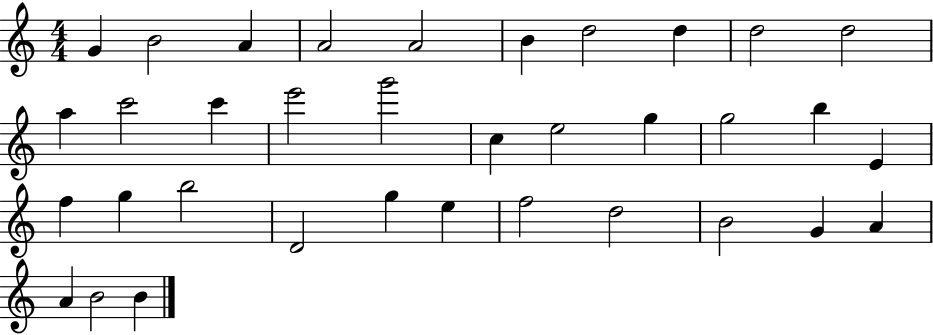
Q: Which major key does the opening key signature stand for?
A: C major